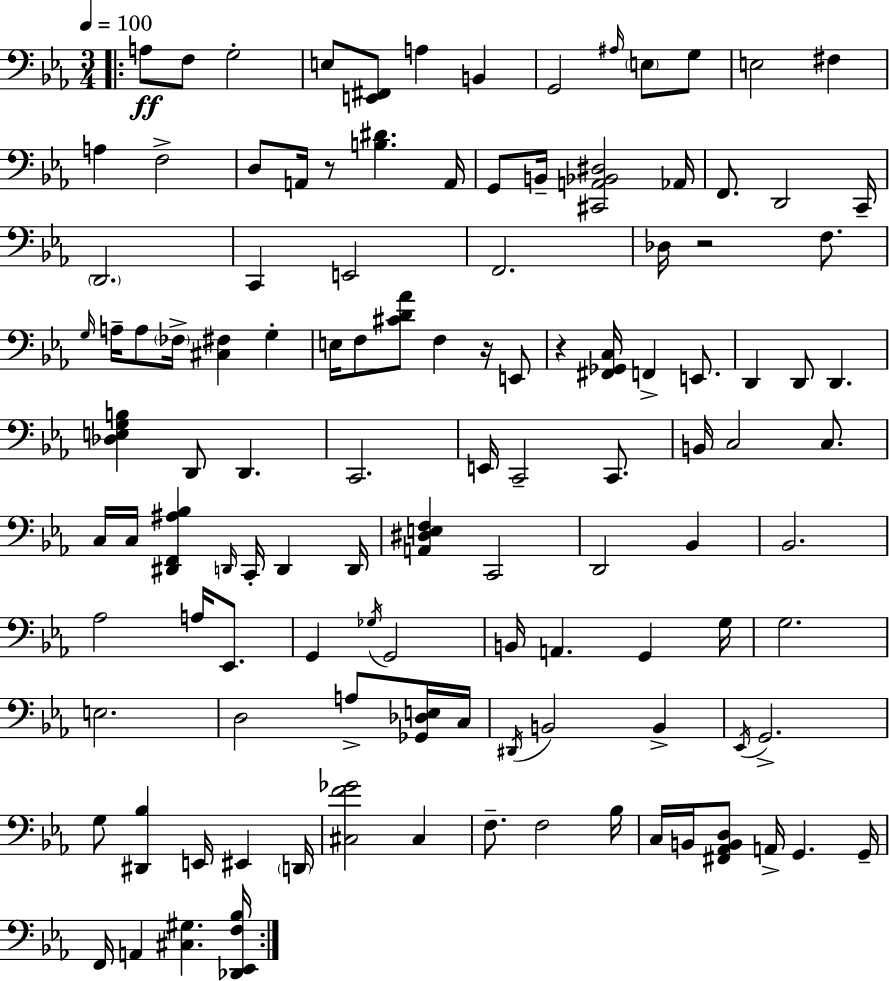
X:1
T:
M:3/4
L:1/8
Q:1/4=100
K:Cm clef=bass
|: !ff!=A, F, .G,4 | =E, [=E,,^F,,] =A,2 =B,,2 | G,,4 {^A,/2} =E, G, | =E,4 ^F,2 |
=A,2 !accent!F,4 | D, =A,,/2 z [=B,^D]3 =A,,/2 | G,, !tenuto!=B,,/2 [^C,,=A,,_B,,^D,]4 _A,,/2 | F,,3/2 D,,4 !tenuto!C,,/2 |
D,,6 | C,,2 =E,,4 | F,,6 | _D,/2 z4 F,3/2 |
{G,/2} !tenuto!=A,/2 =A, !accent!_F,/2 [^C,^F,]2 .G,2 | =E,/2 F, [^CDA] F,2 z/2 =E,, | z2 [^F,,_G,,C,]/2 !accent!=F,,2 =E,,3/2 | D,,2 D,, D,,3 |
[_D,=E,G,=B,]2 =D,, =D,,3 | C,,6 | =E,,/2 !tenuto!C,,4 C,,3/2 | =B,,/2 C,4 C,3/2 |
C,/2 C,/2 [^D,,F,,^A,B,]2 {=D,,/2} .C,,/2 =D,,2 =D,,/2 | [=A,,^D,=E,F,]2 C,,4 | D,,4 B,,2 | B,,6 |
A,4 =A,/2 E,,3/2 | G,,2 {/_G,/2} =G,,4 | =B,,/2 =A,,3 G,,2 G,/2 | G,6 |
=E,6 | D,4 !accent!=A, [_G,,_D,=E,]/2 C,/2 | {/^D,,/2} =B,,4 !accent!=B,,2 | {/E,,/2} !accent!G,,6 |
G, [^D,,B,]2 =E,,/2 ^E,,2 =D,,/2 | [^C,F_G]4 ^C,2 | !tenuto!F,3/2 F,4 B,/2 | C,/2 =B,,/2 [^F,,A,,=B,,D,] !accent!=A,,/2 G,,3 !tenuto!G,,/2 |
F,,/2 =A,,2 [^C,^G,]3 [_D,,E,,F,B,]/2 :|